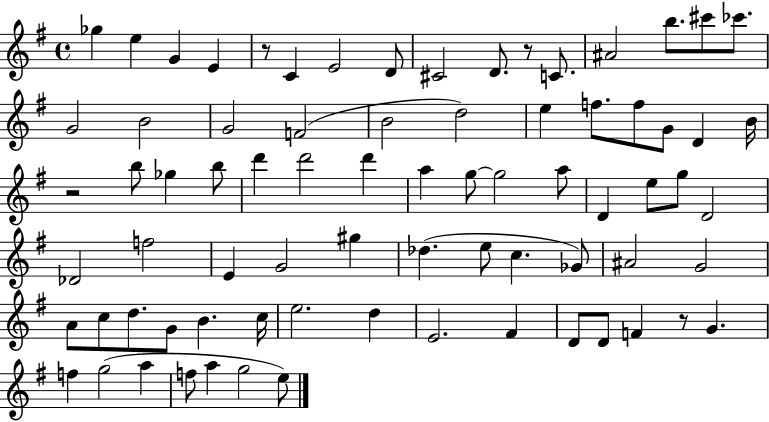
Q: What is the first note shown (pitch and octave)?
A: Gb5